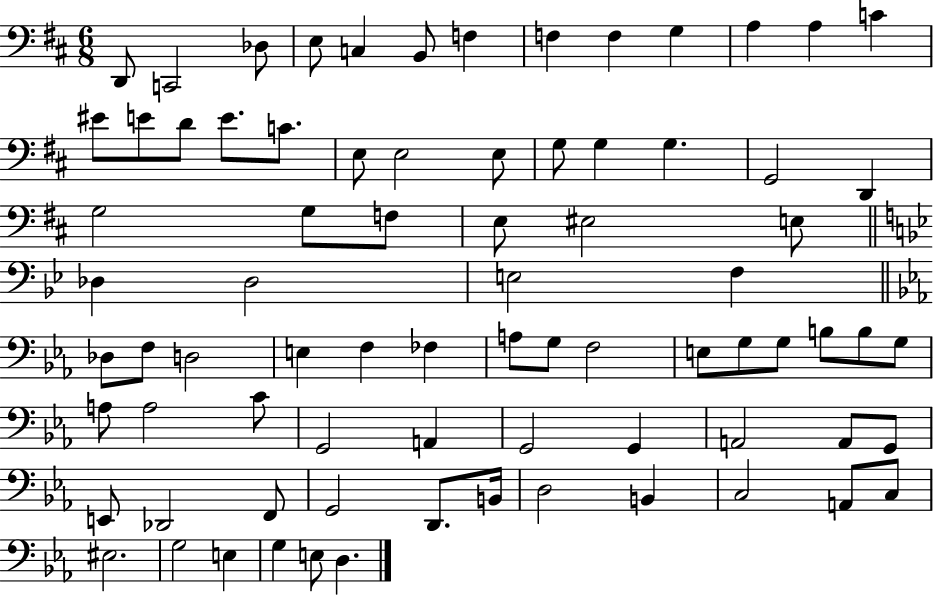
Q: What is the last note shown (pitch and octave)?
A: D3